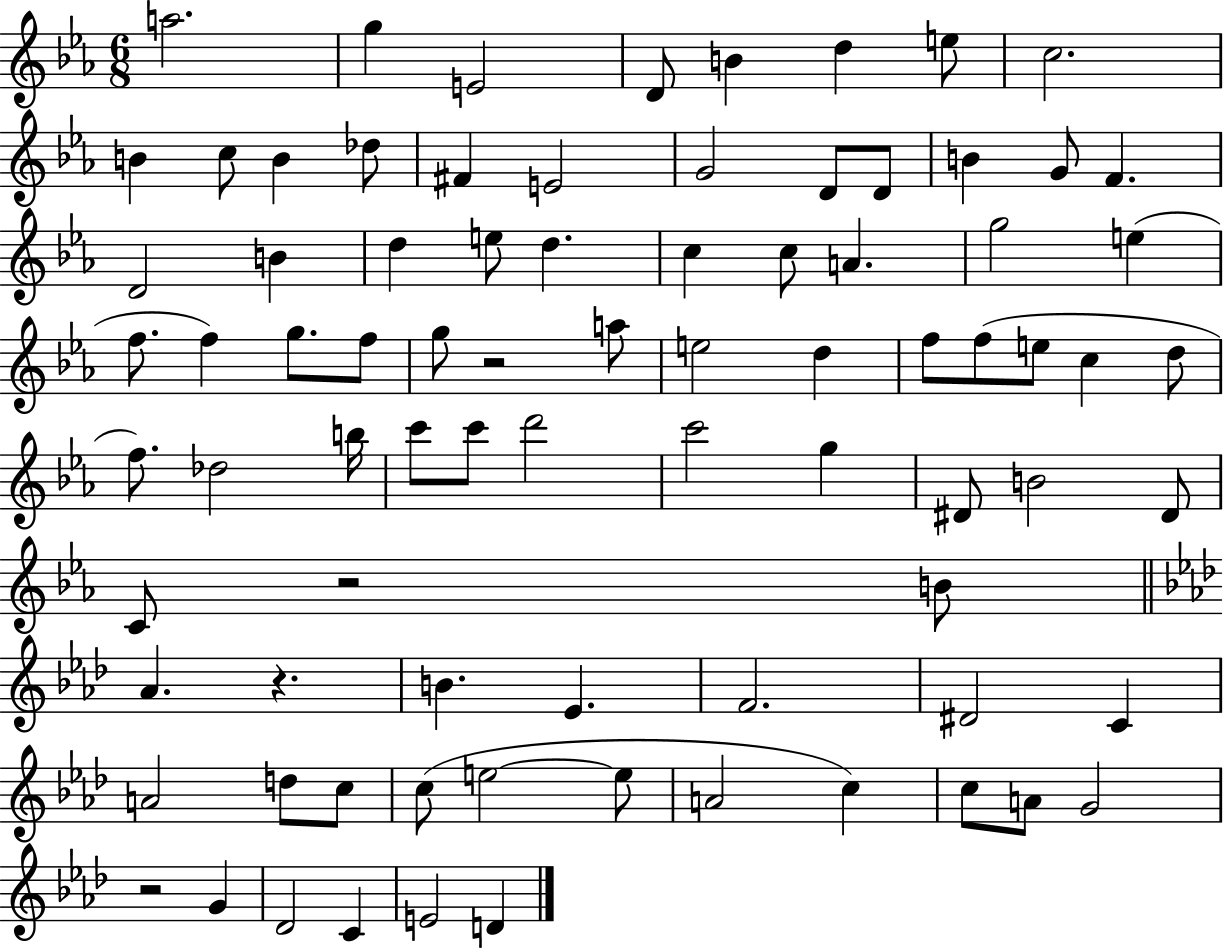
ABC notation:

X:1
T:
M:6/8
L:1/8
K:Eb
=a6 | g2 =E4 | D =B2 d2 =e | c6 |
=B2 c =B2 _d | ^F2 =E4 | G4 D D | =B2 G F3 |
D4 =B2 | d2 =e d3 | c2 c =A3 | g4 (=e2 |
f3/2 f2) g3/2 f | g z4 =a | =e4 d2 | f (f =e c2 d |
f3/2) _d4 =b/2 | c' c' d'4 | c'4 g2 | ^D =B4 ^D |
C z4 =B ||
K:Ab
A3 z3 | =B3 E3 | F6 | ^D4 C2 |
=A4 =d c | (c =e4- =e | =A4 c2) | c =A G4 |
z4 G2 | D4 C2 | =E4 =D2 |]